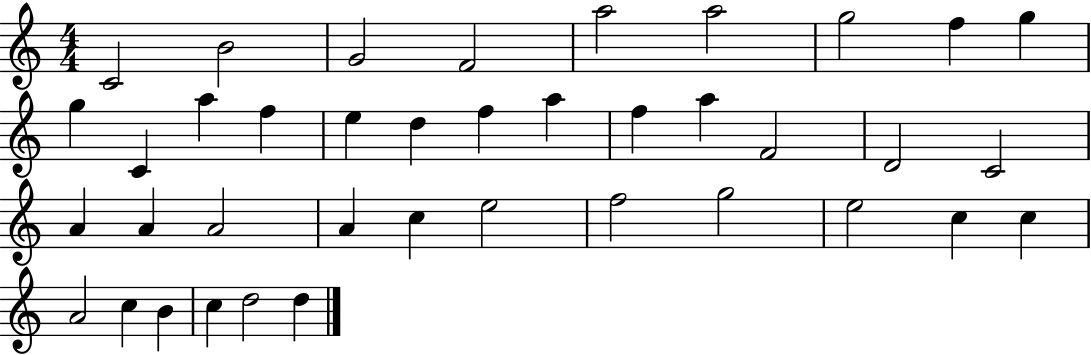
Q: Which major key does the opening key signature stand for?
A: C major